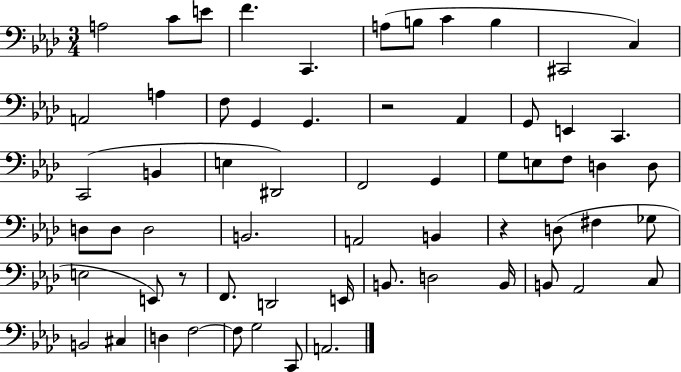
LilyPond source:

{
  \clef bass
  \numericTimeSignature
  \time 3/4
  \key aes \major
  a2 c'8 e'8 | f'4. c,4. | a8( b8 c'4 b4 | cis,2 c4) | \break a,2 a4 | f8 g,4 g,4. | r2 aes,4 | g,8 e,4 c,4. | \break c,2( b,4 | e4 dis,2) | f,2 g,4 | g8 e8 f8 d4 d8 | \break d8 d8 d2 | b,2. | a,2 b,4 | r4 d8( fis4 ges8 | \break e2 e,8) r8 | f,8. d,2 e,16 | b,8. d2 b,16 | b,8 aes,2 c8 | \break b,2 cis4 | d4 f2~ | f8 g2 c,8 | a,2. | \break \bar "|."
}